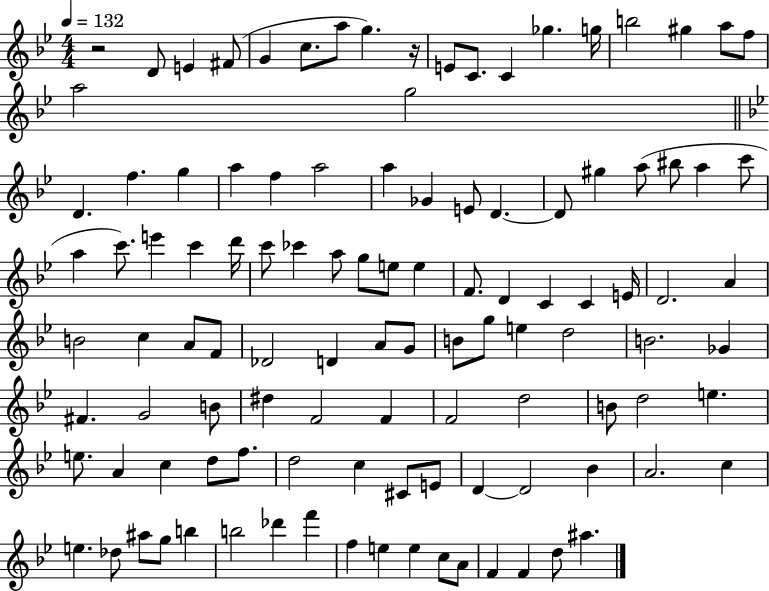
R/h D4/e E4/q F#4/e G4/q C5/e. A5/e G5/q. R/s E4/e C4/e. C4/q Gb5/q. G5/s B5/h G#5/q A5/e F5/e A5/h G5/h D4/q. F5/q. G5/q A5/q F5/q A5/h A5/q Gb4/q E4/e D4/q. D4/e G#5/q A5/e B#5/e A5/q C6/e A5/q C6/e. E6/q C6/q D6/s C6/e Cb6/q A5/e G5/e E5/e E5/q F4/e. D4/q C4/q C4/q E4/s D4/h. A4/q B4/h C5/q A4/e F4/e Db4/h D4/q A4/e G4/e B4/e G5/e E5/q D5/h B4/h. Gb4/q F#4/q. G4/h B4/e D#5/q F4/h F4/q F4/h D5/h B4/e D5/h E5/q. E5/e. A4/q C5/q D5/e F5/e. D5/h C5/q C#4/e E4/e D4/q D4/h Bb4/q A4/h. C5/q E5/q. Db5/e A#5/e G5/e B5/q B5/h Db6/q F6/q F5/q E5/q E5/q C5/e A4/e F4/q F4/q D5/e A#5/q.